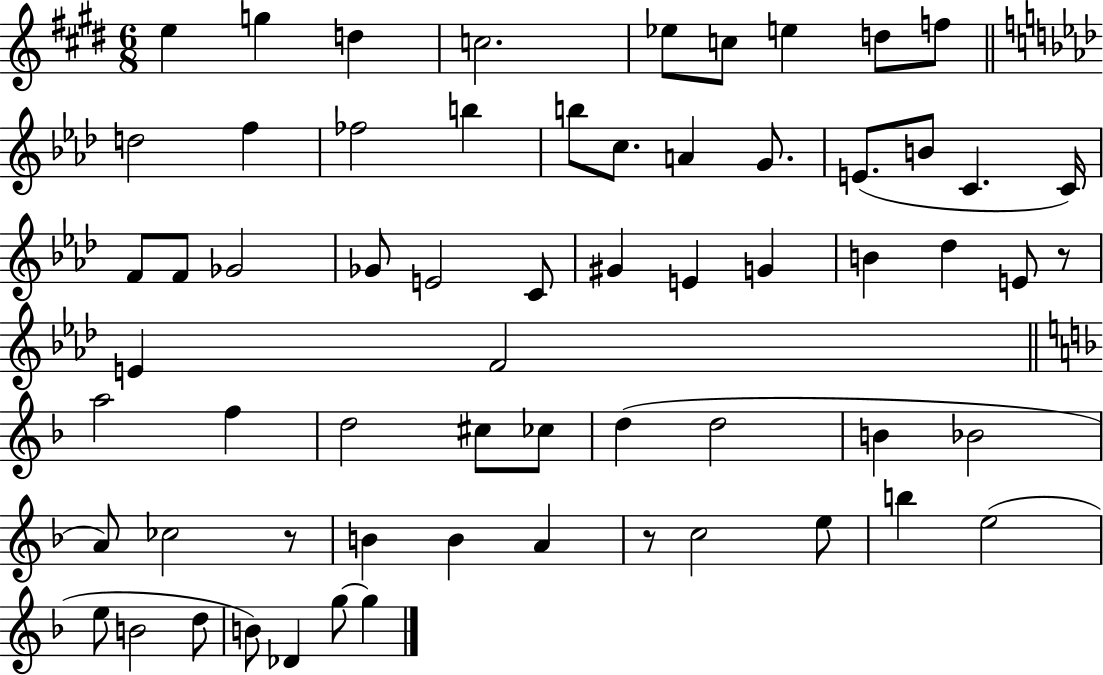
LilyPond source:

{
  \clef treble
  \numericTimeSignature
  \time 6/8
  \key e \major
  e''4 g''4 d''4 | c''2. | ees''8 c''8 e''4 d''8 f''8 | \bar "||" \break \key aes \major d''2 f''4 | fes''2 b''4 | b''8 c''8. a'4 g'8. | e'8.( b'8 c'4. c'16) | \break f'8 f'8 ges'2 | ges'8 e'2 c'8 | gis'4 e'4 g'4 | b'4 des''4 e'8 r8 | \break e'4 f'2 | \bar "||" \break \key f \major a''2 f''4 | d''2 cis''8 ces''8 | d''4( d''2 | b'4 bes'2 | \break a'8) ces''2 r8 | b'4 b'4 a'4 | r8 c''2 e''8 | b''4 e''2( | \break e''8 b'2 d''8 | b'8) des'4 g''8~ g''4 | \bar "|."
}